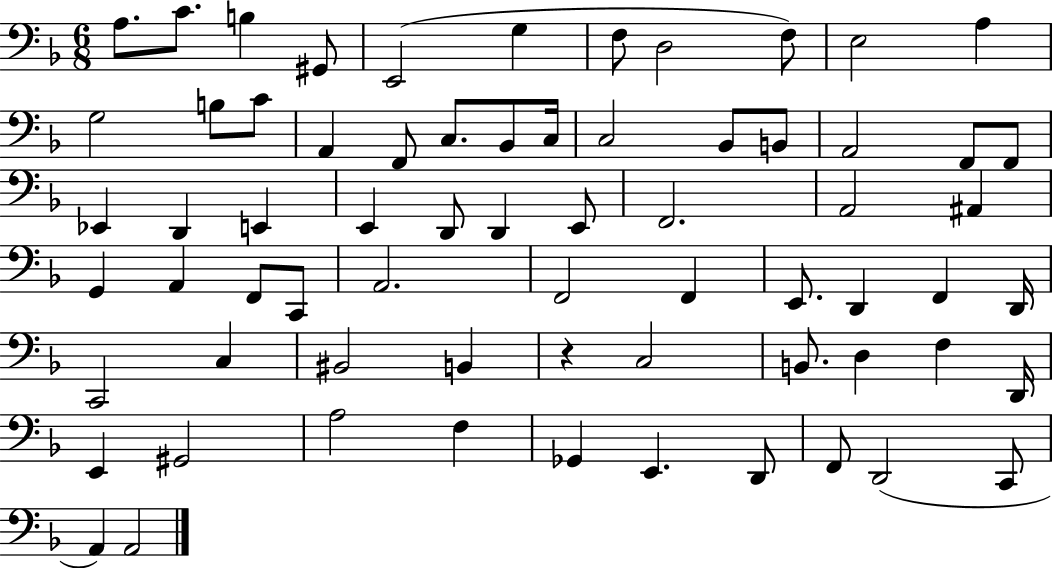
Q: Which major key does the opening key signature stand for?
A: F major